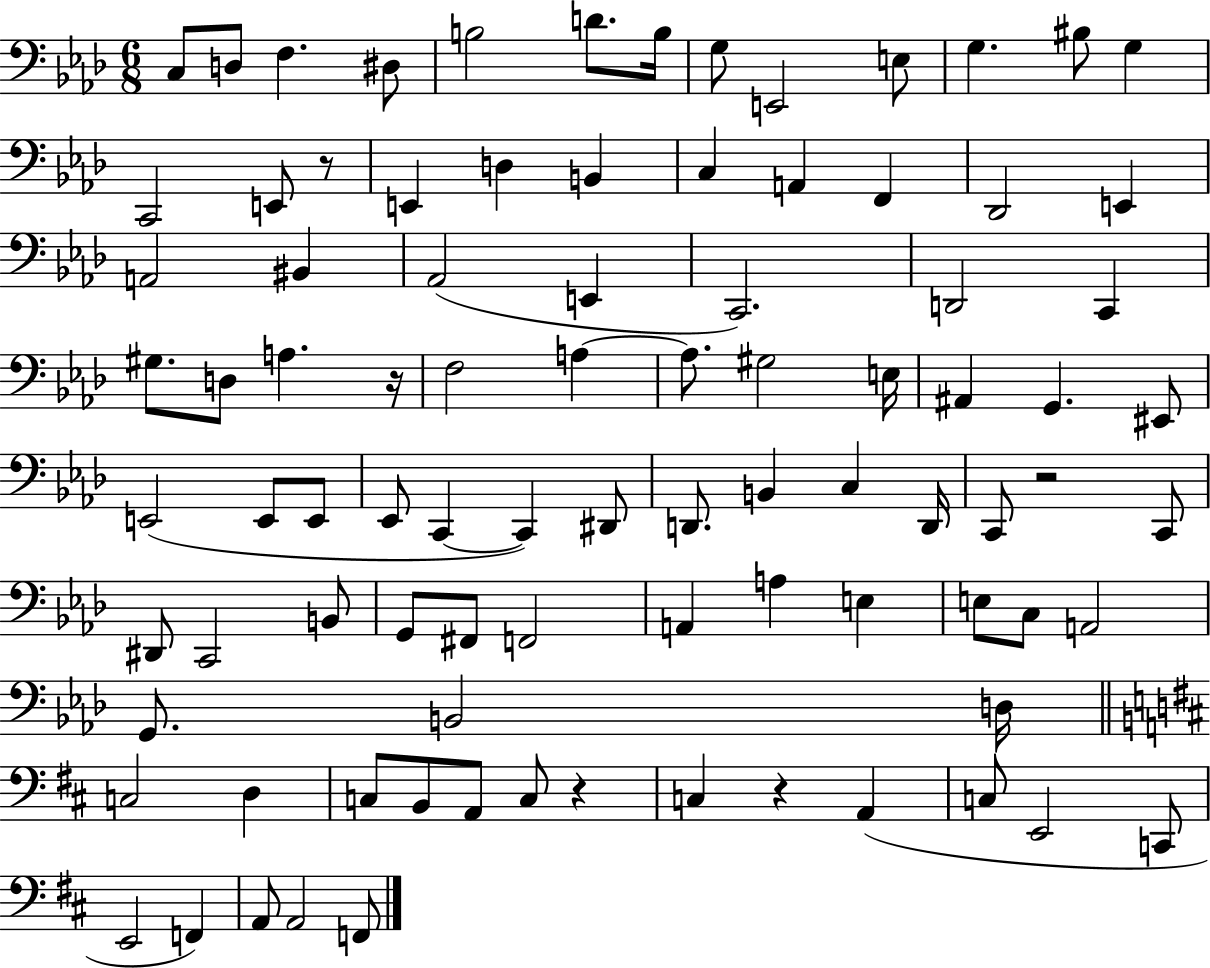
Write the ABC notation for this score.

X:1
T:
M:6/8
L:1/8
K:Ab clef=bass
C, =D, F,3 ^D, | =B,4 =D3/2 =B,/2 | G, =E,,4 =E, | G,3 ^B, G,2 |
C,,4 =E,, z | =E,,2 =D,2 =B,,2 | C,2 =A,,2 F,,2 | D,,4 =E,,2 |
=A,,4 ^B,,2 | (A,,4 =E,,2 | C,,6) | =D,,4 C,,2 |
^G,3/2 =D, =A,3 z/2 | F,4 =A,2- | =A,3/2 ^G,4 =E,/2 | ^A,,2 G,,3 ^E,, |
(=E,,4 =E,, =E,, | E,, C,,2- C,,2) ^D,, | =D,,3/2 =B,,2 C,2 =D,,/2 | C,, z4 C,, |
^D,, C,,4 =B,, | G,, ^F,, =F,,4 | =A,,2 =A,2 =E,2 | =E, C, =A,,4 |
G,,3/2 =B,,4 =D,/2 ||
K:Bm clef=bass
=C,4 D,2 | =C, B,, A,, =C, z2 | =C,2 z2 (A,,2 | =C, E,,4 =C,, |
E,,4 =F,,2) | A,, A,,4 =F,, |]